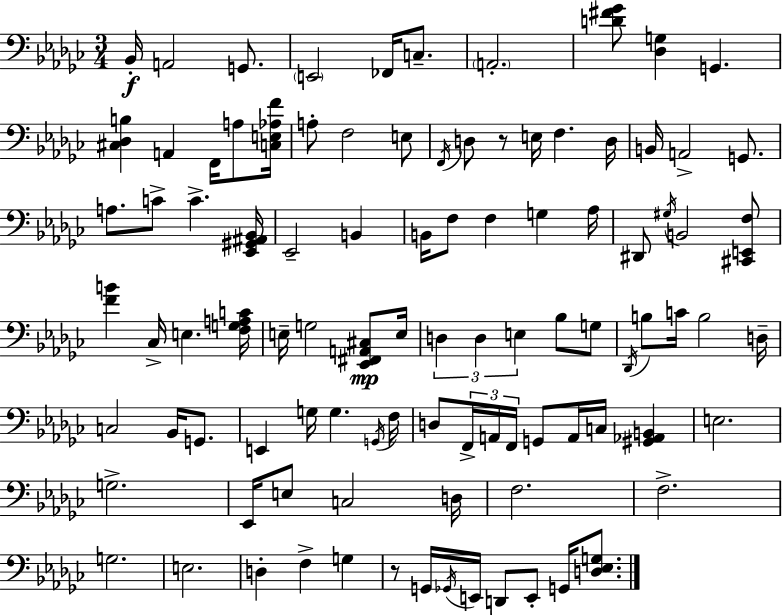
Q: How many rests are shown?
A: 2